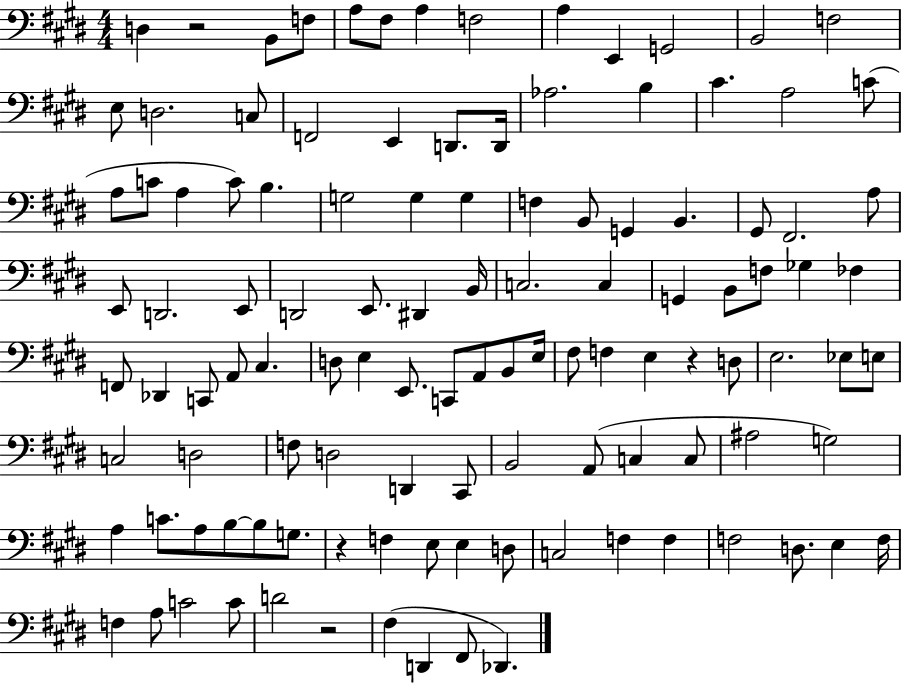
D3/q R/h B2/e F3/e A3/e F#3/e A3/q F3/h A3/q E2/q G2/h B2/h F3/h E3/e D3/h. C3/e F2/h E2/q D2/e. D2/s Ab3/h. B3/q C#4/q. A3/h C4/e A3/e C4/e A3/q C4/e B3/q. G3/h G3/q G3/q F3/q B2/e G2/q B2/q. G#2/e F#2/h. A3/e E2/e D2/h. E2/e D2/h E2/e. D#2/q B2/s C3/h. C3/q G2/q B2/e F3/e Gb3/q Fb3/q F2/e Db2/q C2/e A2/e C#3/q. D3/e E3/q E2/e. C2/e A2/e B2/e E3/s F#3/e F3/q E3/q R/q D3/e E3/h. Eb3/e E3/e C3/h D3/h F3/e D3/h D2/q C#2/e B2/h A2/e C3/q C3/e A#3/h G3/h A3/q C4/e. A3/e B3/e B3/e G3/e. R/q F3/q E3/e E3/q D3/e C3/h F3/q F3/q F3/h D3/e. E3/q F3/s F3/q A3/e C4/h C4/e D4/h R/h F#3/q D2/q F#2/e Db2/q.